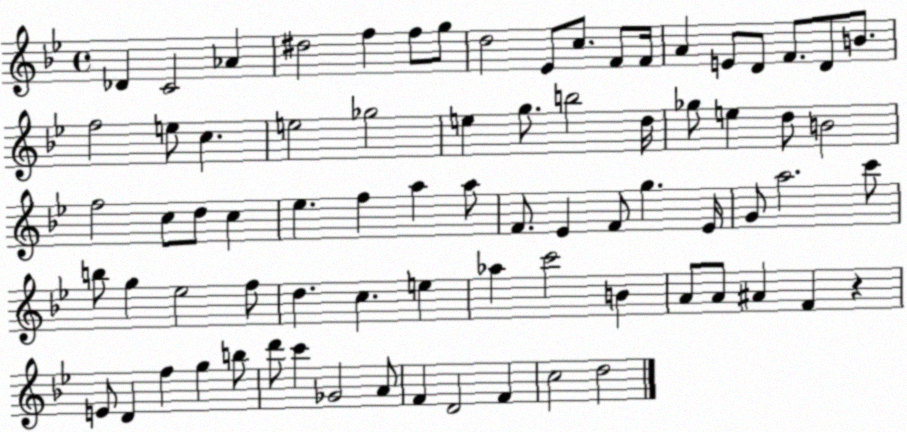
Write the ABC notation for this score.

X:1
T:
M:C
L:1/8
K:Bb
_D2 C4 _A2 | ^d4 f2 f g | d4 E c3/2 F F/2 | A2 =E D F3/2 D =B3/2 |
f4 =e c3 | =e4 _g4 | =e2 g3/2 =b4 d/2 | _g =e2 d =B4 |
f4 c d c2 | e3 f2 a2 a | F3/2 E2 F g3 E/2 | G a6 c' |
=b g2 e4 f | d3 c3 =e2 | _a2 c'4 =B2 | A A ^A2 F2 z2 |
=E D2 f2 g2 =b | d' c'2 _G4 A | F2 D4 F2 | c4 d4 |]